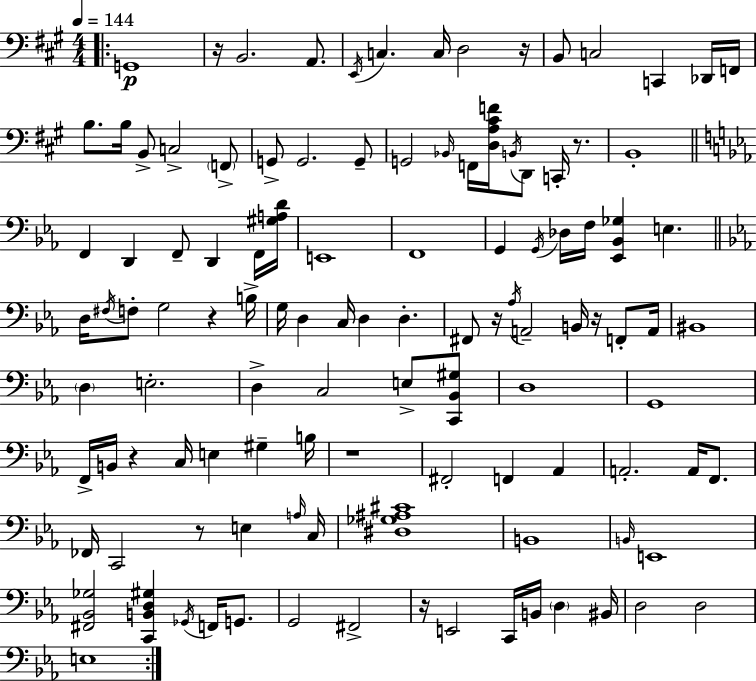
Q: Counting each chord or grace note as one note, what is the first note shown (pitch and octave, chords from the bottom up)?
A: G2